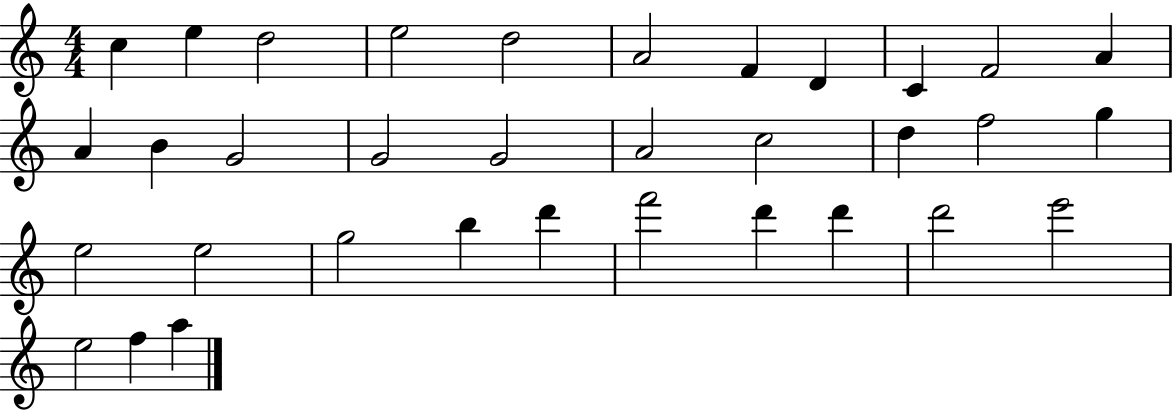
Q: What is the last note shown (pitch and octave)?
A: A5